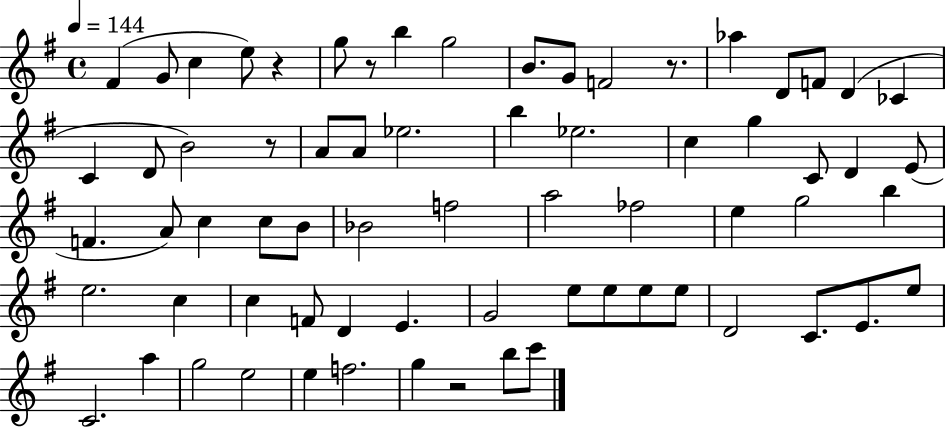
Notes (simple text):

F#4/q G4/e C5/q E5/e R/q G5/e R/e B5/q G5/h B4/e. G4/e F4/h R/e. Ab5/q D4/e F4/e D4/q Cb4/q C4/q D4/e B4/h R/e A4/e A4/e Eb5/h. B5/q Eb5/h. C5/q G5/q C4/e D4/q E4/e F4/q. A4/e C5/q C5/e B4/e Bb4/h F5/h A5/h Fb5/h E5/q G5/h B5/q E5/h. C5/q C5/q F4/e D4/q E4/q. G4/h E5/e E5/e E5/e E5/e D4/h C4/e. E4/e. E5/e C4/h. A5/q G5/h E5/h E5/q F5/h. G5/q R/h B5/e C6/e